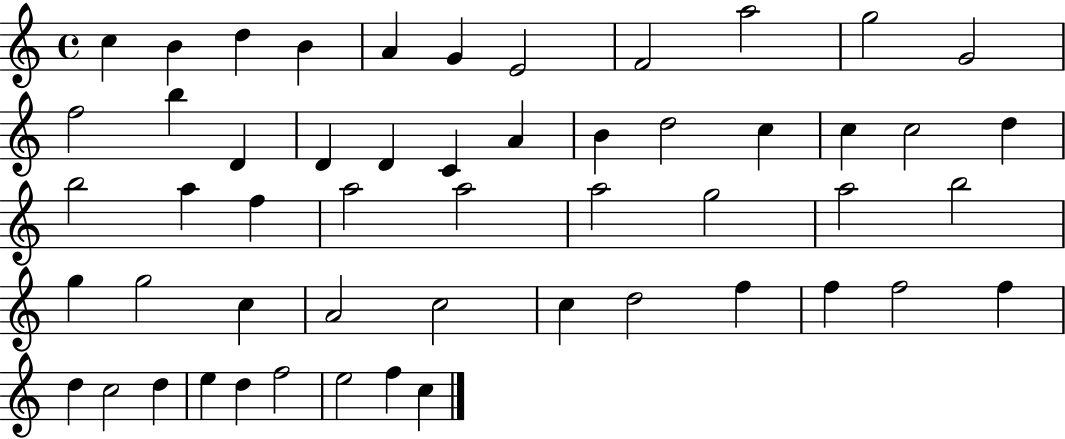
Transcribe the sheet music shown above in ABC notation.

X:1
T:
M:C
L:1/8
K:C
c2 B2 d2 B2 | A2 G2 E4 | F4 a4 | g4 G4 |
f4 b2 D2 | D2 D2 C2 A2 | B2 d4 c2 | c2 c4 d2 |
b4 a2 f2 | a4 a4 | a4 g4 | a4 b4 |
g2 g4 c2 | A4 c4 | c2 d4 f2 | f2 f4 f2 |
d2 c4 d2 | e2 d2 f4 | e4 f2 c2 |]